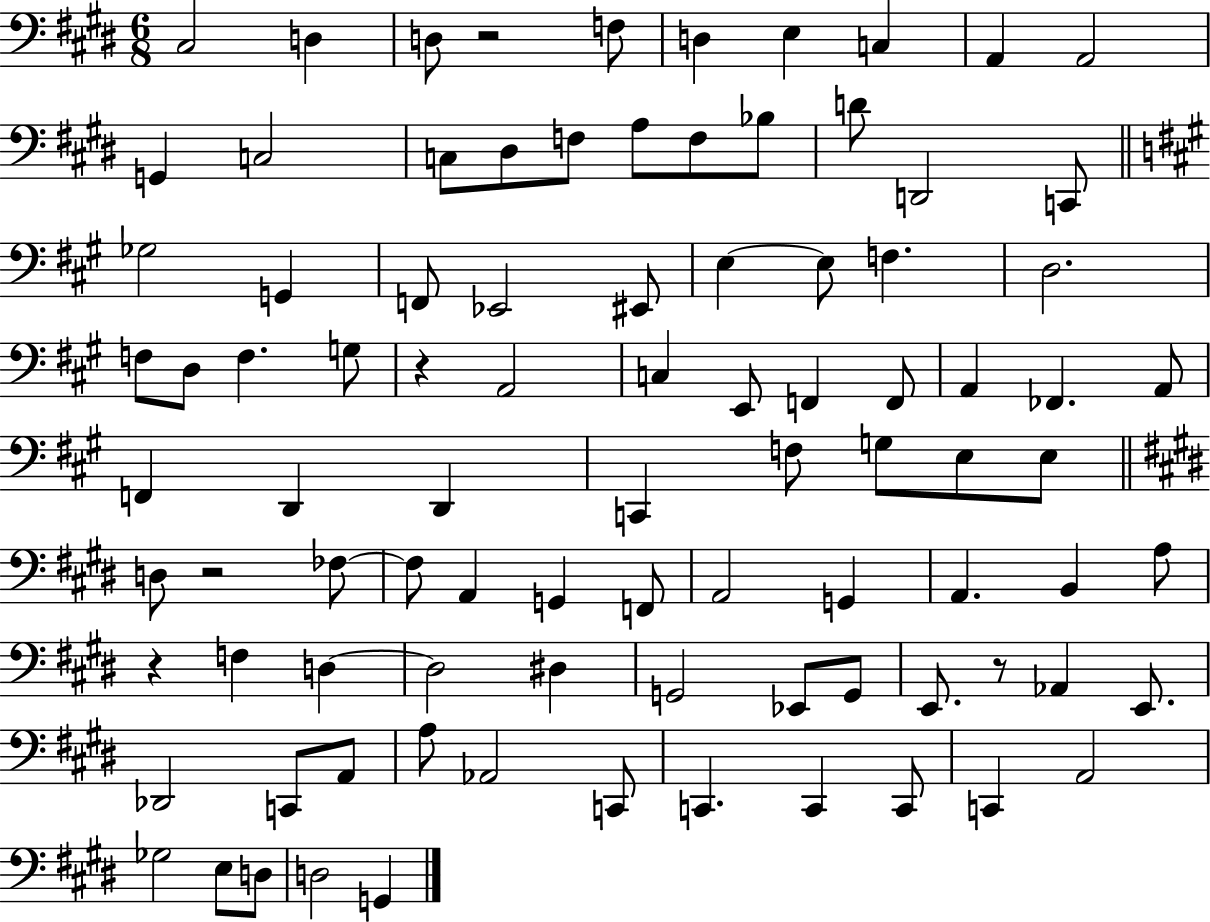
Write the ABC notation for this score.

X:1
T:
M:6/8
L:1/8
K:E clef=bass
C,4 =D,2 | =D, z4 =F, | =D,2 E,2 =C,2 | A,,2 A,,4 |
=G,,2 =C,4 | =C, D, =F, A, =F, _B, | =D =D,,4 =C,, ||
K:A clef=bass
_G,4 =G,,2 | =F,, _E,,4 ^E,, | E,2- E, =F,3 | D,6 |
=F, D, =F,3 =G, | z2 A,,4 | =C,2 E,, =F,,2 =F,, | A,,2 _F,,3 A,, |
=F,,2 D,,2 D,,2 | =C,,2 =F, =G, E, E, ||
K:E clef=bass
=D, z4 _F,- | _F, A,,2 =G,,2 =F,, | A,,4 =G,,2 | A,,3 B,,2 A, |
z2 =F,2 =D,2- | =D,4 ^D,2 | =G,,4 _E,, =G,, | E,,3/2 z _A,,2 E,,3/2 |
_D,,4 =C,, A,, | A, _A,,4 =C,, | =C,,3 =C,,2 =C,, | =C,,2 A,,4 |
_G,4 E, =D, | =D,4 =G,,2 |]